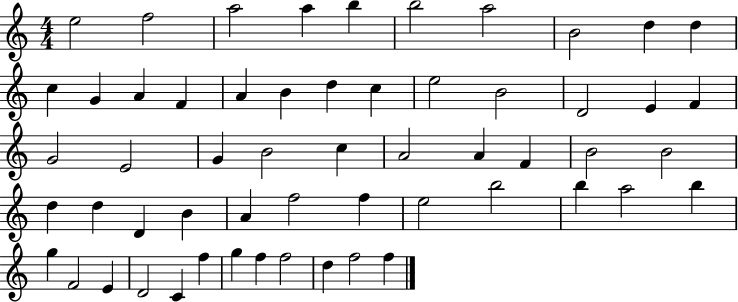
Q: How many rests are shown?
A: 0